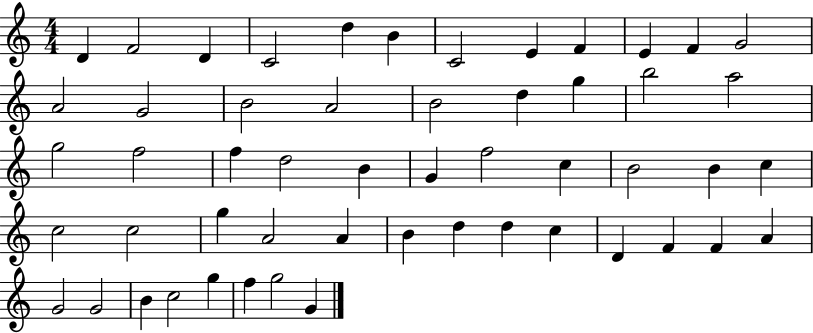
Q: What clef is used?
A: treble